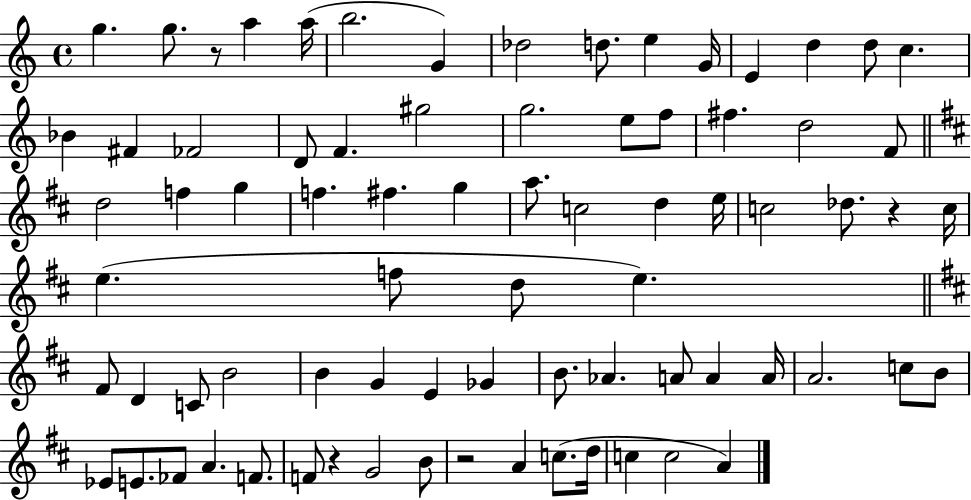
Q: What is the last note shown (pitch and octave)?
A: A4